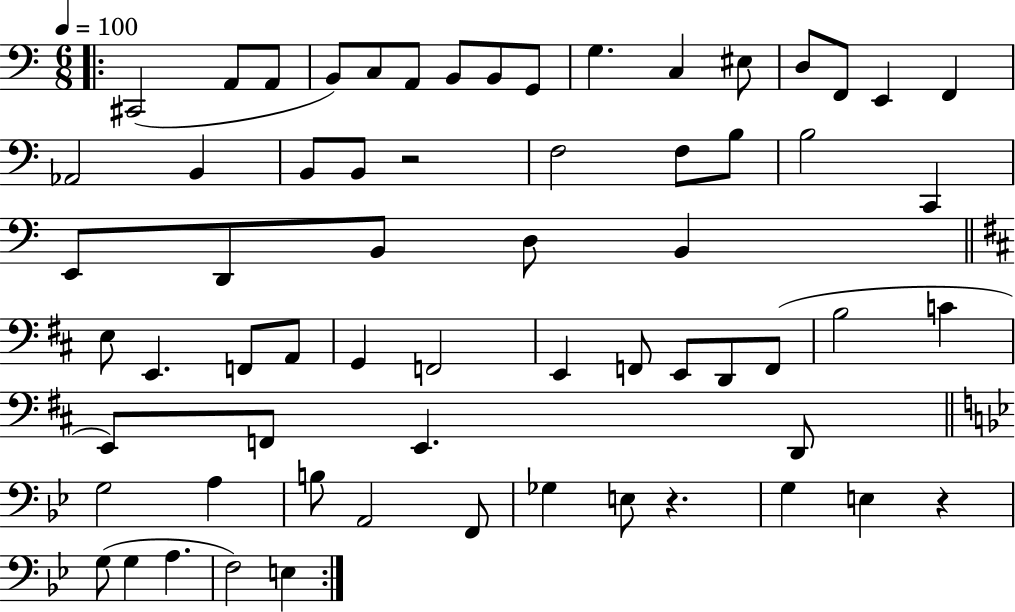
C#2/h A2/e A2/e B2/e C3/e A2/e B2/e B2/e G2/e G3/q. C3/q E#3/e D3/e F2/e E2/q F2/q Ab2/h B2/q B2/e B2/e R/h F3/h F3/e B3/e B3/h C2/q E2/e D2/e B2/e D3/e B2/q E3/e E2/q. F2/e A2/e G2/q F2/h E2/q F2/e E2/e D2/e F2/e B3/h C4/q E2/e F2/e E2/q. D2/e G3/h A3/q B3/e A2/h F2/e Gb3/q E3/e R/q. G3/q E3/q R/q G3/e G3/q A3/q. F3/h E3/q